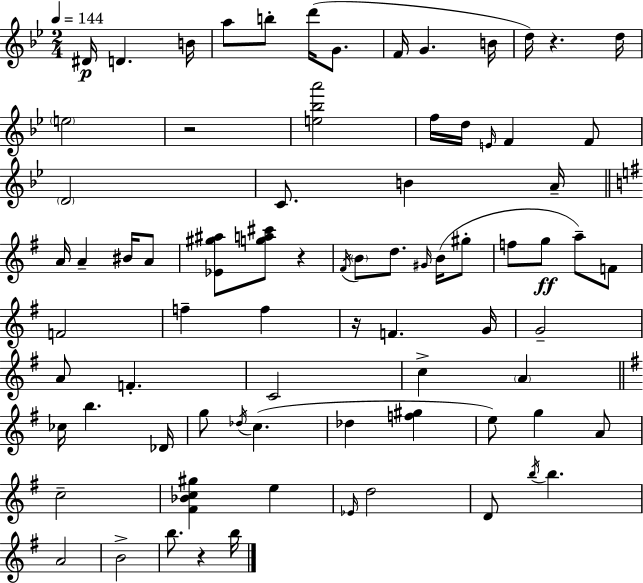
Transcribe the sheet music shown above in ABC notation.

X:1
T:
M:2/4
L:1/8
Q:1/4=144
K:Gm
!p!^D/2 =D3 =B/2 | a .=b (d'/2 G3/2 | F/2 G3 =B/2 | d/2) z3 d/2 |
=e4 | z4 | [=eba']4 | f/2 d/2 {=E/2} F2 F |
D4 | C3/2 =B2 !tenuto!A/2 ||
K:G
A/2 !tenuto!A2 ^B/2 A | [_E^g^a] [=g=a^c'] z2 | {/F/2} B d3/2 {^G/2} (B/2 .^g | =f !ff!g !tenuto!a) =F |
=F4 | !tenuto!=f2 =f2 | z/2 =F3 G/2 | !tenuto!G4 |
A .=F3 | C4 | !accent!c2 A2 ||
K:G
_c/2 b3 _D/2 | g {/_d/2} (c3 | _d2 [=f^g]2 | e) g2 A |
!tenuto!c4 | [F_Bc^g]2 e2 | {_E/2} d4 | D {/b/2} b3 |
A4 | !accent!B4 | b3/2 z2 b/2 |]